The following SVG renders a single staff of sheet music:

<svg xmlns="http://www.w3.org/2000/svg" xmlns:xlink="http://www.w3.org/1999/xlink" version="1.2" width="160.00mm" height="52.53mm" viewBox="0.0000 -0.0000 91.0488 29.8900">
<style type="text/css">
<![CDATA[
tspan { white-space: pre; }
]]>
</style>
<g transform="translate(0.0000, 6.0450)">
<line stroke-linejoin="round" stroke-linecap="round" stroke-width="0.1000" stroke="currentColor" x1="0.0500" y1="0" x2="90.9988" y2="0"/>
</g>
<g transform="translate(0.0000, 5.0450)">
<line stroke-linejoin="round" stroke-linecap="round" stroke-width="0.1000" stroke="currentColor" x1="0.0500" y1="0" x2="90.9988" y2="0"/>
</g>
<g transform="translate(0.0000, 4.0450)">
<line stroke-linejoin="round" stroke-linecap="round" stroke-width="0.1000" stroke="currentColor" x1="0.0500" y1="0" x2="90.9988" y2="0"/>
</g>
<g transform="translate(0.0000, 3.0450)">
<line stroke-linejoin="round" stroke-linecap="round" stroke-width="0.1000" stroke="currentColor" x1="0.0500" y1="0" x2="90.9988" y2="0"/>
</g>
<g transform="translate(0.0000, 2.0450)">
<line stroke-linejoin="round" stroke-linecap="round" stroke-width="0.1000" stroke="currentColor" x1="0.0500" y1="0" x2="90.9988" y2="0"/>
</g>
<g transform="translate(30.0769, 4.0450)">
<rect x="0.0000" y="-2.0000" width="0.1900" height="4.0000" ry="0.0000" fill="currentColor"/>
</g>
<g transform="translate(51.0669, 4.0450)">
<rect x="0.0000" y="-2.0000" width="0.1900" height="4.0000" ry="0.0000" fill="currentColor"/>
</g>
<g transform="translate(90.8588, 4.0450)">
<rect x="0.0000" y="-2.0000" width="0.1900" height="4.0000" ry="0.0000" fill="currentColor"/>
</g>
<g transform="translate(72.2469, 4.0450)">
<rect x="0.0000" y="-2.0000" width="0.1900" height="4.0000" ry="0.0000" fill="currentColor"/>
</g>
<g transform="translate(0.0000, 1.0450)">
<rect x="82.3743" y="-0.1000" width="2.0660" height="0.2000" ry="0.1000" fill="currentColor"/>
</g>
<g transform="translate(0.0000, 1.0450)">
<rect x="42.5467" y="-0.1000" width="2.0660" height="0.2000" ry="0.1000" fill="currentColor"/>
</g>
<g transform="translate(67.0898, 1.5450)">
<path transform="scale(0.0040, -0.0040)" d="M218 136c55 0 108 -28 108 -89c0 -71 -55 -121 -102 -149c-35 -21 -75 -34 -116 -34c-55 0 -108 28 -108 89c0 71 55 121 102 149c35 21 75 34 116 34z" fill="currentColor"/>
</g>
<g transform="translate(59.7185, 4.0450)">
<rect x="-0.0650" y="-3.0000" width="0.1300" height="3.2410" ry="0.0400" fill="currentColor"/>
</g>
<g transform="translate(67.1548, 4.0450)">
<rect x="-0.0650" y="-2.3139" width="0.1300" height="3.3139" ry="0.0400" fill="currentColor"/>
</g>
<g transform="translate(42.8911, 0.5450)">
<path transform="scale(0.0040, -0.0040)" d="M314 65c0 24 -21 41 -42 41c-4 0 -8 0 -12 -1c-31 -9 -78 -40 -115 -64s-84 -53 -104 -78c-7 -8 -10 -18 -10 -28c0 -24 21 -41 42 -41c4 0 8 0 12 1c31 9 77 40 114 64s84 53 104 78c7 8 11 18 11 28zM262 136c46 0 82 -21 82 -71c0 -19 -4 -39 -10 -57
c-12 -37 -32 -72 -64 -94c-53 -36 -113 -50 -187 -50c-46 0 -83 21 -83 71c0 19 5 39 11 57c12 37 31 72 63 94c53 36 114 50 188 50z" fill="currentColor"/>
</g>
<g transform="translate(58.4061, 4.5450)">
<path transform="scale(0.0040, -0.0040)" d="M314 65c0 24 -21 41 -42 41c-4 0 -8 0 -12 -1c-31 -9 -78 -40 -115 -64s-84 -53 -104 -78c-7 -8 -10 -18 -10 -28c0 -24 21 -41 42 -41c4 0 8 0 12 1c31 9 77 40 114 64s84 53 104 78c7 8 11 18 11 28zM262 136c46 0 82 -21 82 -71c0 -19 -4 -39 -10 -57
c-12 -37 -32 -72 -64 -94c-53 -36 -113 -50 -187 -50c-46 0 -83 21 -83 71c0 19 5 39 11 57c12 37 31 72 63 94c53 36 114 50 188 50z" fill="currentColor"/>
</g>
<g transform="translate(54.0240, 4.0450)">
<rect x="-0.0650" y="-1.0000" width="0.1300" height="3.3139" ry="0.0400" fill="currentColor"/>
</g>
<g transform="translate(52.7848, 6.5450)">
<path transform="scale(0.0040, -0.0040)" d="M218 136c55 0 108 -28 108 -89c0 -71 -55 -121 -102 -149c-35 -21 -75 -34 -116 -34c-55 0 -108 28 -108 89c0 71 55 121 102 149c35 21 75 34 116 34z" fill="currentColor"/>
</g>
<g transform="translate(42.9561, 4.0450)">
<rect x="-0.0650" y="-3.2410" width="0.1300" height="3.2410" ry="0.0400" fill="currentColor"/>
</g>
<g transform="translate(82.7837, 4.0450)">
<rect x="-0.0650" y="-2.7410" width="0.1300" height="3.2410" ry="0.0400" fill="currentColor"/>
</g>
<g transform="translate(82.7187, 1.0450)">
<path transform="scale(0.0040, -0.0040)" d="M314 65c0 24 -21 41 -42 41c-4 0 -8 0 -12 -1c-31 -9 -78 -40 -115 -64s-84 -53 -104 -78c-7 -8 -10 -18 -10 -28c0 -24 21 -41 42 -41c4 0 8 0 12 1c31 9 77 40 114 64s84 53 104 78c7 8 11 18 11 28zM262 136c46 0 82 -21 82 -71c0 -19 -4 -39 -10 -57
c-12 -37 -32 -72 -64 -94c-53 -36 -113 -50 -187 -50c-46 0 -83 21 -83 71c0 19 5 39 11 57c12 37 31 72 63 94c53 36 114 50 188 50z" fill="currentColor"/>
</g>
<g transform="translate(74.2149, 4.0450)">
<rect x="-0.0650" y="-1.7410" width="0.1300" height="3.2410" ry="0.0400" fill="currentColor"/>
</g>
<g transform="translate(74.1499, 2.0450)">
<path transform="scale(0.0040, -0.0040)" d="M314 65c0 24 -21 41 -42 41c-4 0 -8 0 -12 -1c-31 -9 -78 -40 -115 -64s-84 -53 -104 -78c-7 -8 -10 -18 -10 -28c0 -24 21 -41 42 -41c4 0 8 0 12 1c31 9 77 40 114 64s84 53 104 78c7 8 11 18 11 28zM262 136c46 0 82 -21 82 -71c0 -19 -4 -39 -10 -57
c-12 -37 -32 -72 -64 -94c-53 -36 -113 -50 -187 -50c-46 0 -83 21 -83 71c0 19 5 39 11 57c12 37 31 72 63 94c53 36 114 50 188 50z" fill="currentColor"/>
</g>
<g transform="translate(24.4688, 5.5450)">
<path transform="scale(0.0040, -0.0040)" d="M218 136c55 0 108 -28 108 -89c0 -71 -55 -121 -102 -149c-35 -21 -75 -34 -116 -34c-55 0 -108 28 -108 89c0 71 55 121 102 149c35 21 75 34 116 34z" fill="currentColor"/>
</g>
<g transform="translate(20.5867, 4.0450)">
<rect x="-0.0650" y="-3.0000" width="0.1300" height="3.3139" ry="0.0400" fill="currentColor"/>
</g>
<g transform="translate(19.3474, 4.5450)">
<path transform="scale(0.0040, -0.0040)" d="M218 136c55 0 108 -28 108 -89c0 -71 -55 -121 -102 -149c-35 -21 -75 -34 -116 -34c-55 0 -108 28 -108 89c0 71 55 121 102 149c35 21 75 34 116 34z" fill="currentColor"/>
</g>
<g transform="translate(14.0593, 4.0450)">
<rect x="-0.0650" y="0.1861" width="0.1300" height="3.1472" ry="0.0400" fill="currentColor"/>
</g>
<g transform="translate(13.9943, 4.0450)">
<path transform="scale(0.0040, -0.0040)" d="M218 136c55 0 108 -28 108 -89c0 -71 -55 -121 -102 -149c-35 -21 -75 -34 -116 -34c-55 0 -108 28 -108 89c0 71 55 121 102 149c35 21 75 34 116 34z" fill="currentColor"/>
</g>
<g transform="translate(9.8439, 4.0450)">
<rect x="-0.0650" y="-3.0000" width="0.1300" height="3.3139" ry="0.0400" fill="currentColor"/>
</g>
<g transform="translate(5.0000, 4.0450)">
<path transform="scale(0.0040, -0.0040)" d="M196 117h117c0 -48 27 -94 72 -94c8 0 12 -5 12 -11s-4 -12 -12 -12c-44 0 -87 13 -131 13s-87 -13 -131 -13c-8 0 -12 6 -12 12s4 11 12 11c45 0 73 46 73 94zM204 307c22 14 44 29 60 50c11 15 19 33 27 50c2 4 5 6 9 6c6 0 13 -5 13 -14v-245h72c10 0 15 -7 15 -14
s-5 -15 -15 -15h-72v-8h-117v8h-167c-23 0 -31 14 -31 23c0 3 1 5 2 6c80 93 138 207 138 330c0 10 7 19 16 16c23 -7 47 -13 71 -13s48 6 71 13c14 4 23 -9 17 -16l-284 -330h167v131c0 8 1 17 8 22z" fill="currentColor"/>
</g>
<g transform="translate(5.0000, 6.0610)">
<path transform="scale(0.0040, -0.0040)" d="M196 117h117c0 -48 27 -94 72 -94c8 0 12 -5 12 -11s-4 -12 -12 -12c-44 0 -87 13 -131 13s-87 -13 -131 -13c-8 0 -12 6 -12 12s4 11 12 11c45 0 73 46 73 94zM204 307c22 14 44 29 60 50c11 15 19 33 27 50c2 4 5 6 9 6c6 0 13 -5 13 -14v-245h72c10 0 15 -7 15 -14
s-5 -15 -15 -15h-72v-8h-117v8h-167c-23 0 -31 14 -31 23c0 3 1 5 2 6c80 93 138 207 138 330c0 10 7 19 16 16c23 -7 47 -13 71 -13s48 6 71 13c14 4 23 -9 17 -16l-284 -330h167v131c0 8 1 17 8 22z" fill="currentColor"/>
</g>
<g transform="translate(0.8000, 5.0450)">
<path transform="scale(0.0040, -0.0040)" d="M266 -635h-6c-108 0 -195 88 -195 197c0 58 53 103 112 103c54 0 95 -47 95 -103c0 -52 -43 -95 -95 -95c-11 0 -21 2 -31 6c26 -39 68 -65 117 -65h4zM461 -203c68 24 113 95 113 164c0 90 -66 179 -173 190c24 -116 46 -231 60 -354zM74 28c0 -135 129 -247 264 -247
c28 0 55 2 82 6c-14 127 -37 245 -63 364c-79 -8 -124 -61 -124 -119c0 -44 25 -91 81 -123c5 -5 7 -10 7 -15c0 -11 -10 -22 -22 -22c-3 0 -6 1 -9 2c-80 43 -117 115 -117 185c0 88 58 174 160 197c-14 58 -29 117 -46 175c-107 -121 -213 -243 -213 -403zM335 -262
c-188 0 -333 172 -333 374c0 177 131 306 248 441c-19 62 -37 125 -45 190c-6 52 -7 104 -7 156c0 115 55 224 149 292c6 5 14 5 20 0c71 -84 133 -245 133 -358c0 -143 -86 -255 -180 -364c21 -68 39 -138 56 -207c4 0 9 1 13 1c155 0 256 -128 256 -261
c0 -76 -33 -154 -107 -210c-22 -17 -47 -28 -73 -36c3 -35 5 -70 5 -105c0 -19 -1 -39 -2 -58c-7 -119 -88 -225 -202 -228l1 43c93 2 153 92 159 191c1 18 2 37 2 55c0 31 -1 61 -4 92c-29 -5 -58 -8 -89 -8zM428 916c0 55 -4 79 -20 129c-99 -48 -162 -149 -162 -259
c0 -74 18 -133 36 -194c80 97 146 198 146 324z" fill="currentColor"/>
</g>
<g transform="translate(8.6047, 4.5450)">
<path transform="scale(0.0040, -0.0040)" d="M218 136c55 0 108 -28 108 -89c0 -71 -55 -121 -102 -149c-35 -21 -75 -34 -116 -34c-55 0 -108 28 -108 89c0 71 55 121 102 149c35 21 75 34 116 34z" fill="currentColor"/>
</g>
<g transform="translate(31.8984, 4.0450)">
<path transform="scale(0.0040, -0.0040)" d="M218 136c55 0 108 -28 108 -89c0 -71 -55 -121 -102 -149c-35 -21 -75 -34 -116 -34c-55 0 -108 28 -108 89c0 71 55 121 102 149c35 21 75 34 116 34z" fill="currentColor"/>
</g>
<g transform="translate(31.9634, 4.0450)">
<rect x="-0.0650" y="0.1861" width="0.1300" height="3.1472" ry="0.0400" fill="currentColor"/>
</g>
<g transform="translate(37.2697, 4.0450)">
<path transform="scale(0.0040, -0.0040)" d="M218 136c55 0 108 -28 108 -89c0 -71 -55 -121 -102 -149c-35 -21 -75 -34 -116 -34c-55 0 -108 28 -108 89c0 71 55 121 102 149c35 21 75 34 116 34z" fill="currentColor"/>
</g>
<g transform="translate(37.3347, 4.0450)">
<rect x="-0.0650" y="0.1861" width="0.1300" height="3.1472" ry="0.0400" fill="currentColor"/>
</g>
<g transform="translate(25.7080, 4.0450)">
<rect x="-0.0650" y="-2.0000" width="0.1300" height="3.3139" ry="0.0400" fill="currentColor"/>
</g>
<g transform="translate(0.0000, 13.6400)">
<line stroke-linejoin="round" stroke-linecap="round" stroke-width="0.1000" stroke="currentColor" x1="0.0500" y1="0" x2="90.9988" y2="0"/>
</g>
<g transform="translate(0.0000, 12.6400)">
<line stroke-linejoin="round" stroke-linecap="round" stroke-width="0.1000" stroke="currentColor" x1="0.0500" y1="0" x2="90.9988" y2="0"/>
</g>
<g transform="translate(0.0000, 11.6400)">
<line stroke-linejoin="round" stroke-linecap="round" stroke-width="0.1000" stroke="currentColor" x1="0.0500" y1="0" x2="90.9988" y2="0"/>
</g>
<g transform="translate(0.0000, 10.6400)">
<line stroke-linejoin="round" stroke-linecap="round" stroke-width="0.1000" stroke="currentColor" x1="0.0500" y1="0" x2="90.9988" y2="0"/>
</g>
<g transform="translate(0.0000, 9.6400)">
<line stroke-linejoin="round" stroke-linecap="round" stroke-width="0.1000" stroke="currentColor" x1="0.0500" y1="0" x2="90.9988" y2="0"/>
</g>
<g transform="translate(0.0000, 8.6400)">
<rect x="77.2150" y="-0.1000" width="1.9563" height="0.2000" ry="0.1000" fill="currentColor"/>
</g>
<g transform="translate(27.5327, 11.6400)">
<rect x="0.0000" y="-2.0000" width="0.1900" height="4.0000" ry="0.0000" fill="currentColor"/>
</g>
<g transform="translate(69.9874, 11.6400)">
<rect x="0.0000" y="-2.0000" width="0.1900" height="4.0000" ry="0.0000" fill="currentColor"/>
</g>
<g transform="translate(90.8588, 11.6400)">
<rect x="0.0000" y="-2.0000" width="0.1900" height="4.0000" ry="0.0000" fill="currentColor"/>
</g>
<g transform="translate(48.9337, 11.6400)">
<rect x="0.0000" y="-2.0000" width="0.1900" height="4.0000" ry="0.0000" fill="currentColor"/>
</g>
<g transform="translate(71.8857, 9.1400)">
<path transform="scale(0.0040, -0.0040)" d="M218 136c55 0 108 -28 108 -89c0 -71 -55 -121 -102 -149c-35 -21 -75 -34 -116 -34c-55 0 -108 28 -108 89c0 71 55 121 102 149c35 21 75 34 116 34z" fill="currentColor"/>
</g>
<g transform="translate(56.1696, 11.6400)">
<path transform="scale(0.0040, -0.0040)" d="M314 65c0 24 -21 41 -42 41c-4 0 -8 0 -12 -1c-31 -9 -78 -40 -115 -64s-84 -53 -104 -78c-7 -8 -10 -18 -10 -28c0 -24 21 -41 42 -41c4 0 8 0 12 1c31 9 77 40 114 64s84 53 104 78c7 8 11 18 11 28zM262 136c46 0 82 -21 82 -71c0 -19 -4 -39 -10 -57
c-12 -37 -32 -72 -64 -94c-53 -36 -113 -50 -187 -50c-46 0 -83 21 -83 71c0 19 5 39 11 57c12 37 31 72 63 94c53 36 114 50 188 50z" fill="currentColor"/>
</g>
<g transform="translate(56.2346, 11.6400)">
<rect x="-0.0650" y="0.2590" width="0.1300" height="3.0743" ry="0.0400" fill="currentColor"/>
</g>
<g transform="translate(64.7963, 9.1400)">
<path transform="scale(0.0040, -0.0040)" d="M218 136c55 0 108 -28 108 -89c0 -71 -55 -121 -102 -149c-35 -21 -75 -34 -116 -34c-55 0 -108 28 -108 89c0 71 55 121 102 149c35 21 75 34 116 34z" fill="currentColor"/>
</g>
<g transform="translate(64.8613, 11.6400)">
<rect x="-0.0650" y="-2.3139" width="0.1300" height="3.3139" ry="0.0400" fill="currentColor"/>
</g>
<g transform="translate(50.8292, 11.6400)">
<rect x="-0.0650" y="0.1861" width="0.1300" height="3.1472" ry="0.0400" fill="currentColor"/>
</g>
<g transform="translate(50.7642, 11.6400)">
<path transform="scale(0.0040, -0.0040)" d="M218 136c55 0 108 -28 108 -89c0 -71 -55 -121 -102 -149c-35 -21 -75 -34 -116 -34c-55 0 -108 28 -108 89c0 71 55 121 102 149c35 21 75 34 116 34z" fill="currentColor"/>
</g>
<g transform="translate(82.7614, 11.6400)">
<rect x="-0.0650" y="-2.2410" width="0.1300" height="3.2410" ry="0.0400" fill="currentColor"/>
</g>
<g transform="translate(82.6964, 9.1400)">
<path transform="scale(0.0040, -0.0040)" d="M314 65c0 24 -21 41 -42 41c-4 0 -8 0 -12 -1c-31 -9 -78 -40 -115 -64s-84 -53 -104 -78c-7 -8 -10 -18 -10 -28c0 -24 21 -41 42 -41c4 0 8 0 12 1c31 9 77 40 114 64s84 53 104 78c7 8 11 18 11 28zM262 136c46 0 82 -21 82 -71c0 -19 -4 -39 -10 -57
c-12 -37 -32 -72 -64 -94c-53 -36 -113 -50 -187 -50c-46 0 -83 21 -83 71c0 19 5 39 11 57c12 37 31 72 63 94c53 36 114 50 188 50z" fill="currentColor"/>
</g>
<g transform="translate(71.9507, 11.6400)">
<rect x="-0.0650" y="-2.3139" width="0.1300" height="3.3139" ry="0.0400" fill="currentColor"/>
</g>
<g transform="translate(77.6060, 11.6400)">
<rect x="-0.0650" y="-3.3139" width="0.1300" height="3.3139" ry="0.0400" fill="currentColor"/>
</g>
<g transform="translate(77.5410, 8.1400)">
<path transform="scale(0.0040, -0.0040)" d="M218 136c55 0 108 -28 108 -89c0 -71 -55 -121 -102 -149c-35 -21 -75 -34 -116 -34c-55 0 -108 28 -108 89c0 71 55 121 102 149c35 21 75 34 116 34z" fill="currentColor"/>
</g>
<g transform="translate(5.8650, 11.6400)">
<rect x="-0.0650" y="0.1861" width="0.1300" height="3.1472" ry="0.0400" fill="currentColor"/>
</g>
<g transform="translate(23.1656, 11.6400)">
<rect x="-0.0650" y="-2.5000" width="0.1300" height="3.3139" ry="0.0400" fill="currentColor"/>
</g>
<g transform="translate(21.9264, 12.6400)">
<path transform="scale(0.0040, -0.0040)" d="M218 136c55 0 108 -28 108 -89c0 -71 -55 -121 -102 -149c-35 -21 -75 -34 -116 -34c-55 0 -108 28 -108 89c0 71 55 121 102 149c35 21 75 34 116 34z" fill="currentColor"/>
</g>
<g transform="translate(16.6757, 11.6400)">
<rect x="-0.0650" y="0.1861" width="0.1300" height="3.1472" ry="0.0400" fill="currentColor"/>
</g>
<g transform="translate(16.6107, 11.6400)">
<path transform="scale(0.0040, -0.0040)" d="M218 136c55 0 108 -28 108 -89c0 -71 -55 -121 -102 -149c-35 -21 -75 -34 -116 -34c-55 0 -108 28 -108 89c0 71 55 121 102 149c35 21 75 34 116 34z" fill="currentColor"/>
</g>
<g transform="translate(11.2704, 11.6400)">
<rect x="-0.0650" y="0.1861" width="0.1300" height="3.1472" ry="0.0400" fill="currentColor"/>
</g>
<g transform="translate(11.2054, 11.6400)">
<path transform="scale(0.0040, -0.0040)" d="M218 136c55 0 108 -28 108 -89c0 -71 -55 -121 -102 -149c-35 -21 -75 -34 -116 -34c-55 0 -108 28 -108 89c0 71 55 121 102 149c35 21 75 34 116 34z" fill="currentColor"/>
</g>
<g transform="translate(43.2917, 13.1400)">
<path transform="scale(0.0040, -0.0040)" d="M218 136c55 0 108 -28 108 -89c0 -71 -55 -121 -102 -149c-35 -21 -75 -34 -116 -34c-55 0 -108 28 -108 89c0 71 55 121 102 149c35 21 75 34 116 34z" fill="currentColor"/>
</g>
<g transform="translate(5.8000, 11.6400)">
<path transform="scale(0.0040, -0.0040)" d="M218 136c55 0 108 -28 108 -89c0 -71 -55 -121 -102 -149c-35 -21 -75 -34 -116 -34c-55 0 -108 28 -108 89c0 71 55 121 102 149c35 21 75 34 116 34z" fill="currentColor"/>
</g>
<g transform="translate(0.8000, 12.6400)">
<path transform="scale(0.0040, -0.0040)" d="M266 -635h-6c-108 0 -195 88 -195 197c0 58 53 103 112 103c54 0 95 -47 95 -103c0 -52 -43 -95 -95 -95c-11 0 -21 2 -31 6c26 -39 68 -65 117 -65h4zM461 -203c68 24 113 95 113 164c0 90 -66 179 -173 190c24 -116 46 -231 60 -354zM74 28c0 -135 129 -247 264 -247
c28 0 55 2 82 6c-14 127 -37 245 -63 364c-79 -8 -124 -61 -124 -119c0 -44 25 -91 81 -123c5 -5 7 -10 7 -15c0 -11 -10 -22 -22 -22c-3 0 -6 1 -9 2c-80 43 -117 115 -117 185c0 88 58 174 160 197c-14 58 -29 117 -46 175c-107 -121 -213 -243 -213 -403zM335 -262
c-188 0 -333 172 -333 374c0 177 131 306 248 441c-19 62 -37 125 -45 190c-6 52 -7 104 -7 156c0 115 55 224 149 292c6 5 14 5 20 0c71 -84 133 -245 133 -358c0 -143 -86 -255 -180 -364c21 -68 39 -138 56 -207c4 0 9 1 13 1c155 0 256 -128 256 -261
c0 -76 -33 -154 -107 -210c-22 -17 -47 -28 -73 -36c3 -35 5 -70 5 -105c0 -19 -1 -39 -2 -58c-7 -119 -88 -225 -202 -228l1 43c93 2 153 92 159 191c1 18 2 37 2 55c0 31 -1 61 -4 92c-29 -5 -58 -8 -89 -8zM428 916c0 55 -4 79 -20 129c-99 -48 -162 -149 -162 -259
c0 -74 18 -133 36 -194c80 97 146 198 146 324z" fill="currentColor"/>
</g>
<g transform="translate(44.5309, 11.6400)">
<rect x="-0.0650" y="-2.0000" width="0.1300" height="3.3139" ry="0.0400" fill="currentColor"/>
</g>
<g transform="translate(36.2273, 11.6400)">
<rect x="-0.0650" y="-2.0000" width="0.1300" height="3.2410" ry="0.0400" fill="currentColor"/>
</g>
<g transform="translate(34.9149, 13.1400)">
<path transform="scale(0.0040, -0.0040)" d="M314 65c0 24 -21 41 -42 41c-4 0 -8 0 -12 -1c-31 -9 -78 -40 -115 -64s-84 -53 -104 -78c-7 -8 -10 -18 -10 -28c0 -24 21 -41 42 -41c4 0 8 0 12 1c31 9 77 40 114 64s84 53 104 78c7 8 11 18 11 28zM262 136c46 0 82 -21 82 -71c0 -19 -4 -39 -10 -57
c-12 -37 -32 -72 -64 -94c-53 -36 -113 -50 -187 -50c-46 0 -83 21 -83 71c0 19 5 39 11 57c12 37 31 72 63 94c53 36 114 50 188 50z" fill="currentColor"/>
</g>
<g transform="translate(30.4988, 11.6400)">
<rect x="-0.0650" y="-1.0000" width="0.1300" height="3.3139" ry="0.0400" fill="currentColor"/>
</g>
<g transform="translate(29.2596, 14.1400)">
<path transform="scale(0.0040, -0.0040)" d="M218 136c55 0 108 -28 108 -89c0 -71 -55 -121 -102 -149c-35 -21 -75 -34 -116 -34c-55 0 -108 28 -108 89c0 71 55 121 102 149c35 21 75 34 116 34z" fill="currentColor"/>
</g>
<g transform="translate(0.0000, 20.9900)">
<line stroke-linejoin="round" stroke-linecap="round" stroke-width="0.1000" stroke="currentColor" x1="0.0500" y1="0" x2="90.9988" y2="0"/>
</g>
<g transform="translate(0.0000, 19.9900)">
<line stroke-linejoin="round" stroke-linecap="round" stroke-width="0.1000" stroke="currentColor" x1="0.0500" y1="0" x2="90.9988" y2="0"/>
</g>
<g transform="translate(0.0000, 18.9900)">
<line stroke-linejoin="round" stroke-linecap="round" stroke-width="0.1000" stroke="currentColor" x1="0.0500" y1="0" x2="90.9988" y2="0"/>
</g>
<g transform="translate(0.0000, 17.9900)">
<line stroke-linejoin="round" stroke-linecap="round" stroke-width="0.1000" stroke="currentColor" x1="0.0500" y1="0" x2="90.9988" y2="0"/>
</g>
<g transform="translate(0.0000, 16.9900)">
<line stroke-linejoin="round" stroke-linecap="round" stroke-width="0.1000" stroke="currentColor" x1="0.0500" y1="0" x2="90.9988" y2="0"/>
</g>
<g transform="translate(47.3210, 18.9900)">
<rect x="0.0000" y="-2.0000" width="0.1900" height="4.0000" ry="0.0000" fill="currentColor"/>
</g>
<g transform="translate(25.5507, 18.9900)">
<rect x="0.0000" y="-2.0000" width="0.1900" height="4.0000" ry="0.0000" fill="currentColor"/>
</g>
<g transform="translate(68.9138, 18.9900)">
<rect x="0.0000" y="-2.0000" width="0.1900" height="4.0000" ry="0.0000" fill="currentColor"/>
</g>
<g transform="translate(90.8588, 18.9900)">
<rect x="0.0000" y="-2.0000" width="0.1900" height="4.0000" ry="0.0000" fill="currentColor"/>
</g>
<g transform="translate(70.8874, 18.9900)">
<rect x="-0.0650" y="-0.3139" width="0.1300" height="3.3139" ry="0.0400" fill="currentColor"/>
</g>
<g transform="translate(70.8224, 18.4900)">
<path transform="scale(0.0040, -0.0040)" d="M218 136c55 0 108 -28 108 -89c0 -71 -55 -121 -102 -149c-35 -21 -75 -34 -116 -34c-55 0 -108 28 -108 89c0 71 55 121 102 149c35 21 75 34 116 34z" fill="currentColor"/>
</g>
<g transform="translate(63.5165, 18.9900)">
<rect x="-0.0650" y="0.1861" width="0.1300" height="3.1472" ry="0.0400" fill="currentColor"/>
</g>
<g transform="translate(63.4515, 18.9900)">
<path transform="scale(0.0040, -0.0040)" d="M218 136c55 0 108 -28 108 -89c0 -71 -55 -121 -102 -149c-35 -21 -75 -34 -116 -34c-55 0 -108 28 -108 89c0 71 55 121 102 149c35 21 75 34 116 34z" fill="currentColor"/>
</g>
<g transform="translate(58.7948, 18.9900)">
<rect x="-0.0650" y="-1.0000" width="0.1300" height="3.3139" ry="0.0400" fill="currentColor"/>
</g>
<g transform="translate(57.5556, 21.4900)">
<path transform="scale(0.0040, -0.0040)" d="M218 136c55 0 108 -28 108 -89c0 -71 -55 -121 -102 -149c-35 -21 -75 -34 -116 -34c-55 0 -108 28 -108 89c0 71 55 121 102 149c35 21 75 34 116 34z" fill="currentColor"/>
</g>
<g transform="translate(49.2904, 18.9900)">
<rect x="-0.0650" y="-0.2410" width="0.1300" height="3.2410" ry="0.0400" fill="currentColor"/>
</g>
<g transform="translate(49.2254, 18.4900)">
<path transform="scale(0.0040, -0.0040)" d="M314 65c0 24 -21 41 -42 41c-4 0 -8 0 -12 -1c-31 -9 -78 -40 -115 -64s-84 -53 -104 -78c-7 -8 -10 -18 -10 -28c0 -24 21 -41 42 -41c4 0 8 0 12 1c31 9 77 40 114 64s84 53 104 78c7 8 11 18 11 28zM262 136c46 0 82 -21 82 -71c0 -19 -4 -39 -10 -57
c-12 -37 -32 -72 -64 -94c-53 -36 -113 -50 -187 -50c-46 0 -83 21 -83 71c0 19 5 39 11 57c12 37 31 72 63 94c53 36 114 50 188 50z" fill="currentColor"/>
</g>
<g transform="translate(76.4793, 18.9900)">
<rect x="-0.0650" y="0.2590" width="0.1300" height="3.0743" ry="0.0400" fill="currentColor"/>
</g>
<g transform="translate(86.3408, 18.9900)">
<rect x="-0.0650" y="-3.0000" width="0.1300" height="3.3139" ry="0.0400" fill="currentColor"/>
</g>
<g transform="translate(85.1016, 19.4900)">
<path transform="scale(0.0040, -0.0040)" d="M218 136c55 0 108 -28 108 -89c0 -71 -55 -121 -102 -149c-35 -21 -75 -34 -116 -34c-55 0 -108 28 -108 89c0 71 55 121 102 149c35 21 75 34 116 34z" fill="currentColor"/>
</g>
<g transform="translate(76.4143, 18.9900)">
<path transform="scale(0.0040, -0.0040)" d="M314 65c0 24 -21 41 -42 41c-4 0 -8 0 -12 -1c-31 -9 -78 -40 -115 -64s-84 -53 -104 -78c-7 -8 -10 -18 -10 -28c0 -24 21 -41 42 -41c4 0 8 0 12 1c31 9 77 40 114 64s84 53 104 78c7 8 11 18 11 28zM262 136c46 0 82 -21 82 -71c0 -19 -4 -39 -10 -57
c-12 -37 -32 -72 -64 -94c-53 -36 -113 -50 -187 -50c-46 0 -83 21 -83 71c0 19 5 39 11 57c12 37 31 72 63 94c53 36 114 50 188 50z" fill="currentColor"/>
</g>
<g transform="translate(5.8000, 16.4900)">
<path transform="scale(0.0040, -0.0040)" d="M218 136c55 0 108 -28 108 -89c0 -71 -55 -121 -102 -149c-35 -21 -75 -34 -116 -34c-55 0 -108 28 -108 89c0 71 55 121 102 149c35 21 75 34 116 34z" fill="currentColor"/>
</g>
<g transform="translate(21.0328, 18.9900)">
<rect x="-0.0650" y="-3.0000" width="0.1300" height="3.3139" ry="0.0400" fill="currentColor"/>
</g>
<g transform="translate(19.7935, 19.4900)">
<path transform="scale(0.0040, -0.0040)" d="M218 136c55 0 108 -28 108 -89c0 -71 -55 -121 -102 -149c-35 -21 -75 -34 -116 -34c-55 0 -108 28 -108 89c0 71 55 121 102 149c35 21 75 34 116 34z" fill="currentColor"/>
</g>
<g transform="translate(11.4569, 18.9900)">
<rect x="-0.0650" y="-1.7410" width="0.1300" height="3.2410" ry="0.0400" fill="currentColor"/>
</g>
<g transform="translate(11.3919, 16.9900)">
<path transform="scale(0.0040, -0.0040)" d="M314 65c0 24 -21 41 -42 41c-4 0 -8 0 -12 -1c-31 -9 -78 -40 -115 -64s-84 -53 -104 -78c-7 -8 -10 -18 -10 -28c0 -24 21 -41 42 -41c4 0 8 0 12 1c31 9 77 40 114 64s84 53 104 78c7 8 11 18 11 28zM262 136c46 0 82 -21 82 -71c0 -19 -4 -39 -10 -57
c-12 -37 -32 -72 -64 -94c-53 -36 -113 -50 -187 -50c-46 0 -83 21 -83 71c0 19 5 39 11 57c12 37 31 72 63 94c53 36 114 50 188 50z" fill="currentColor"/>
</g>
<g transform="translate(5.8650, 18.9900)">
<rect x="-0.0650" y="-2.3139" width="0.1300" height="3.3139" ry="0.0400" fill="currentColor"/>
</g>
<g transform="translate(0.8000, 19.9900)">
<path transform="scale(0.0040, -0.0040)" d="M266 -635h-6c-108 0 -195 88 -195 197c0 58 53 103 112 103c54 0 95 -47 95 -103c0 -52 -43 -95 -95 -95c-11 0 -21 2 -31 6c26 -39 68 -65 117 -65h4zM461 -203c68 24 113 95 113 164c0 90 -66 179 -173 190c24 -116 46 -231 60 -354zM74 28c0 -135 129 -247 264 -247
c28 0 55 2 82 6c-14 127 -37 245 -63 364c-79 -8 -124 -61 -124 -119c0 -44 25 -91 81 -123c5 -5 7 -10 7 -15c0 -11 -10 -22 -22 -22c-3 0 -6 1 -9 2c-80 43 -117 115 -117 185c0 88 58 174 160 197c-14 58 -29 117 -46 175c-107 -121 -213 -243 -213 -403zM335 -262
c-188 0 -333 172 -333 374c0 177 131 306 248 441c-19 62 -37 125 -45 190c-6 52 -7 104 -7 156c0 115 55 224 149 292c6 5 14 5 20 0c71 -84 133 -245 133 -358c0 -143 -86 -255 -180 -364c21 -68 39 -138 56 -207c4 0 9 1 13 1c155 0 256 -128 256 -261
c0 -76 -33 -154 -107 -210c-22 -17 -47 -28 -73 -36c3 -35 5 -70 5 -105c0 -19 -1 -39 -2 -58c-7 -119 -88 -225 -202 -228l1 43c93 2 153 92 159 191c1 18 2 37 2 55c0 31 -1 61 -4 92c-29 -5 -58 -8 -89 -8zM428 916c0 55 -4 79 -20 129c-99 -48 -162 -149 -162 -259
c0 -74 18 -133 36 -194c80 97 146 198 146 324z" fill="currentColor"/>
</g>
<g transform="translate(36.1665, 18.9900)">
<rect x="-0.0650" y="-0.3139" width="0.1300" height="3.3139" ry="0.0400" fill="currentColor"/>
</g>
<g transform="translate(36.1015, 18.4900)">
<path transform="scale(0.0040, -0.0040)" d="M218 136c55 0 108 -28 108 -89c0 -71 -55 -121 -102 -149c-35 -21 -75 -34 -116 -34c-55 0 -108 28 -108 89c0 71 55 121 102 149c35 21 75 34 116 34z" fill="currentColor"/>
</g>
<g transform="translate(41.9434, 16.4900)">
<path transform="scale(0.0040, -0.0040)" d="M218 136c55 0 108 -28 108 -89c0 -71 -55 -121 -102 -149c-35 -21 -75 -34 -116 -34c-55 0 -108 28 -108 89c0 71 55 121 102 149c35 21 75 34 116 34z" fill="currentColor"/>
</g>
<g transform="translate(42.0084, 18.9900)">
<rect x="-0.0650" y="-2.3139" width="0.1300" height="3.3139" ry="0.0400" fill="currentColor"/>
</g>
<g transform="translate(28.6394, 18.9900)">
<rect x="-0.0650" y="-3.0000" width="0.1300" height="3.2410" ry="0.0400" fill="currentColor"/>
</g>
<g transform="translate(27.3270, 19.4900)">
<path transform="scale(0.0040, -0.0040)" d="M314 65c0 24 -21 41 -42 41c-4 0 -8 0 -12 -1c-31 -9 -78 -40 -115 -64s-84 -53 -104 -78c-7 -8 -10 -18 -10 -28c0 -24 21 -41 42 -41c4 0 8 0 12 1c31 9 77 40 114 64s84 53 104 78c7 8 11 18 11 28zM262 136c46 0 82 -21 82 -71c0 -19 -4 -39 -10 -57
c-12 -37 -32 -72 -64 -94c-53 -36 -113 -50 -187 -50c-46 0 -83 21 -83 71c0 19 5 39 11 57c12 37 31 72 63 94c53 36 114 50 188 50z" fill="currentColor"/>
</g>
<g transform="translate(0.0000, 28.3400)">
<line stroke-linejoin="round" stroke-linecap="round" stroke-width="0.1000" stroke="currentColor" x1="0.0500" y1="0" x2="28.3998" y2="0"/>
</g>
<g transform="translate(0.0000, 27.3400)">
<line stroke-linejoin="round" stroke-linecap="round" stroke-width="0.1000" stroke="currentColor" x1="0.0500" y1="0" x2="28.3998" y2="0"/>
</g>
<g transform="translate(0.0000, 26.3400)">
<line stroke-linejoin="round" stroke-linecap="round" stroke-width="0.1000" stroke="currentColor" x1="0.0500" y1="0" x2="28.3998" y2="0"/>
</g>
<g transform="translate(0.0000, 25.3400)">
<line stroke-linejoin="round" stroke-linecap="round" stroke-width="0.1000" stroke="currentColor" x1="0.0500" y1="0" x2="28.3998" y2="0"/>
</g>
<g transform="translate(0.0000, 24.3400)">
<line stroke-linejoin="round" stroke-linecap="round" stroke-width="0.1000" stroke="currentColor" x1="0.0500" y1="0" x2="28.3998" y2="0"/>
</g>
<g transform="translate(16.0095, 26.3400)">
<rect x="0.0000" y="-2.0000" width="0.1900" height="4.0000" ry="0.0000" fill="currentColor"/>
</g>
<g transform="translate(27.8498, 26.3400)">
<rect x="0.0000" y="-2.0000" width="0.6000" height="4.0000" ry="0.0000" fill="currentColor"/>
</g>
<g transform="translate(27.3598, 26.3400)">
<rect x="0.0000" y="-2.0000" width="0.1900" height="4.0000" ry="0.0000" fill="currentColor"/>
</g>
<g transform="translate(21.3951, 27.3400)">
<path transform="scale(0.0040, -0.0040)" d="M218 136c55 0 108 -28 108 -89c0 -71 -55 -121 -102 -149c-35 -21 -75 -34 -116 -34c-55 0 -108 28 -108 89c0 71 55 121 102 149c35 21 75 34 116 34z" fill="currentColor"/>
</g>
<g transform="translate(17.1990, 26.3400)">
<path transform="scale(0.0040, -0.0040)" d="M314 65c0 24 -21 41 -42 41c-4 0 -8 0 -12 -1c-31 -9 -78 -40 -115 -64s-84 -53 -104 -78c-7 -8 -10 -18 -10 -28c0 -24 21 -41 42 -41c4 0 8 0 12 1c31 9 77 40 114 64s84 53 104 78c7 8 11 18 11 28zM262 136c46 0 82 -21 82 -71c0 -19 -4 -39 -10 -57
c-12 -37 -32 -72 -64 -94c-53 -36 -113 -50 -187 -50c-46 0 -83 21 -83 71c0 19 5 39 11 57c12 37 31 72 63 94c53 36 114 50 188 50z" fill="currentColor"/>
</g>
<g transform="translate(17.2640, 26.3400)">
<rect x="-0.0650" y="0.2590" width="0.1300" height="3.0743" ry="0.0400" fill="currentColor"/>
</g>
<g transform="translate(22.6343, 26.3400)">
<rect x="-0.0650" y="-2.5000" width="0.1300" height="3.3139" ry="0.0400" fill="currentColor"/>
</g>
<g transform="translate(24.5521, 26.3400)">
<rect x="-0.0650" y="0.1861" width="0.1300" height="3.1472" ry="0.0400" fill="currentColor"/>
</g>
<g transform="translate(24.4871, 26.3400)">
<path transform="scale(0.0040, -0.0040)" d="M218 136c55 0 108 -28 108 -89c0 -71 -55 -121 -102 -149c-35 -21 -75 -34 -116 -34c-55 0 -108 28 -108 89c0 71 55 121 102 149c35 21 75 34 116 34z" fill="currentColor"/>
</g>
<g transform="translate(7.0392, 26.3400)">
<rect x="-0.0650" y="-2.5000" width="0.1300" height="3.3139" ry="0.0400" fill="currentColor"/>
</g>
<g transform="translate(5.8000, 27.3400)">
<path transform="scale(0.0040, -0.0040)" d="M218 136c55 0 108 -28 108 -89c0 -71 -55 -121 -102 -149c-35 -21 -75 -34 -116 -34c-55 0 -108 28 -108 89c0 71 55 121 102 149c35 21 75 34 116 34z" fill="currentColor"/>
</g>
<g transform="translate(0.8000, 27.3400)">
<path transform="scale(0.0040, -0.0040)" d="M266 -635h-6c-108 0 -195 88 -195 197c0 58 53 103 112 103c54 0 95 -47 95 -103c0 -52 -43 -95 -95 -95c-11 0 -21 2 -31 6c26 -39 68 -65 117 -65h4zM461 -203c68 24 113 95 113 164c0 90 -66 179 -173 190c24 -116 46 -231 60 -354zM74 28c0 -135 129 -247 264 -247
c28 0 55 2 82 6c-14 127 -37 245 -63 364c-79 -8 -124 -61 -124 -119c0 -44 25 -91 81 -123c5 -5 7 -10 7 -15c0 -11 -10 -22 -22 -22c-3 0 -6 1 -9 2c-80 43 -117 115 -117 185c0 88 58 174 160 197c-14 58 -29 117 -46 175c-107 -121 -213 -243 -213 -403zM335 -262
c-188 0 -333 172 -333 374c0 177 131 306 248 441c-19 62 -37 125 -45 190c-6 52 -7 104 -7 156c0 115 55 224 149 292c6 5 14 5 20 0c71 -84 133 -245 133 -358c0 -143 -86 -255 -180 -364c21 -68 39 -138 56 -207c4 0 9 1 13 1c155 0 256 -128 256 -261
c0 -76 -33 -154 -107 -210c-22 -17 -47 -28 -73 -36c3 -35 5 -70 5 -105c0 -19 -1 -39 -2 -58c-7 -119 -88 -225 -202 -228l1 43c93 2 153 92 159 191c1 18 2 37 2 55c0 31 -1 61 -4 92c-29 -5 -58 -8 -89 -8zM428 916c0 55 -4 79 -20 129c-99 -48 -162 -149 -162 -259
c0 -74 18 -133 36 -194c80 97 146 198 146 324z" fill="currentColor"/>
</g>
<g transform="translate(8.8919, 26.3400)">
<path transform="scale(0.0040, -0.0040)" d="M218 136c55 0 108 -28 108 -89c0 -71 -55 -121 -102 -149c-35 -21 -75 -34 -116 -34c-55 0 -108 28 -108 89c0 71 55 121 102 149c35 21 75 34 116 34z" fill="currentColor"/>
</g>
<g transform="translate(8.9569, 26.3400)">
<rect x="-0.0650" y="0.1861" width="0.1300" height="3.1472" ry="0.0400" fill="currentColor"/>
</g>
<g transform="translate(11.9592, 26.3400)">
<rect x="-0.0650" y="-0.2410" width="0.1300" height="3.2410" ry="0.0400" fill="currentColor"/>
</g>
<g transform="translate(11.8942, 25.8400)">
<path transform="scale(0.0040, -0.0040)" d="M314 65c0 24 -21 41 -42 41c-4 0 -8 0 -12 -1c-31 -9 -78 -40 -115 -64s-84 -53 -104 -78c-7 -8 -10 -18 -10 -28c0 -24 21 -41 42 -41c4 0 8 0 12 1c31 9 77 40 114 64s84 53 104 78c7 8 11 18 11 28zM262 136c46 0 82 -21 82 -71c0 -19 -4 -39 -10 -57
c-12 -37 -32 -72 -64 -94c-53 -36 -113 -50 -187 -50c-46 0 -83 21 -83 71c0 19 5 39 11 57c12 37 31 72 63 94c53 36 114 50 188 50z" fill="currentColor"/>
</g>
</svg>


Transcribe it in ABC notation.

X:1
T:
M:4/4
L:1/8
K:C
A2 B2 A2 F2 | B2 B2 b4 | D2 A4 g2 | f4 a4 |
B2 B2 B2 G2 | D2 F4 F2 | B2 B4 g2 | g2 b2 g4 |
g2 f4 A2 | A4 c2 g2 | c4 D2 B2 | c2 B4 A2 |
G2 B2 c4 | B4 G2 B2 |]